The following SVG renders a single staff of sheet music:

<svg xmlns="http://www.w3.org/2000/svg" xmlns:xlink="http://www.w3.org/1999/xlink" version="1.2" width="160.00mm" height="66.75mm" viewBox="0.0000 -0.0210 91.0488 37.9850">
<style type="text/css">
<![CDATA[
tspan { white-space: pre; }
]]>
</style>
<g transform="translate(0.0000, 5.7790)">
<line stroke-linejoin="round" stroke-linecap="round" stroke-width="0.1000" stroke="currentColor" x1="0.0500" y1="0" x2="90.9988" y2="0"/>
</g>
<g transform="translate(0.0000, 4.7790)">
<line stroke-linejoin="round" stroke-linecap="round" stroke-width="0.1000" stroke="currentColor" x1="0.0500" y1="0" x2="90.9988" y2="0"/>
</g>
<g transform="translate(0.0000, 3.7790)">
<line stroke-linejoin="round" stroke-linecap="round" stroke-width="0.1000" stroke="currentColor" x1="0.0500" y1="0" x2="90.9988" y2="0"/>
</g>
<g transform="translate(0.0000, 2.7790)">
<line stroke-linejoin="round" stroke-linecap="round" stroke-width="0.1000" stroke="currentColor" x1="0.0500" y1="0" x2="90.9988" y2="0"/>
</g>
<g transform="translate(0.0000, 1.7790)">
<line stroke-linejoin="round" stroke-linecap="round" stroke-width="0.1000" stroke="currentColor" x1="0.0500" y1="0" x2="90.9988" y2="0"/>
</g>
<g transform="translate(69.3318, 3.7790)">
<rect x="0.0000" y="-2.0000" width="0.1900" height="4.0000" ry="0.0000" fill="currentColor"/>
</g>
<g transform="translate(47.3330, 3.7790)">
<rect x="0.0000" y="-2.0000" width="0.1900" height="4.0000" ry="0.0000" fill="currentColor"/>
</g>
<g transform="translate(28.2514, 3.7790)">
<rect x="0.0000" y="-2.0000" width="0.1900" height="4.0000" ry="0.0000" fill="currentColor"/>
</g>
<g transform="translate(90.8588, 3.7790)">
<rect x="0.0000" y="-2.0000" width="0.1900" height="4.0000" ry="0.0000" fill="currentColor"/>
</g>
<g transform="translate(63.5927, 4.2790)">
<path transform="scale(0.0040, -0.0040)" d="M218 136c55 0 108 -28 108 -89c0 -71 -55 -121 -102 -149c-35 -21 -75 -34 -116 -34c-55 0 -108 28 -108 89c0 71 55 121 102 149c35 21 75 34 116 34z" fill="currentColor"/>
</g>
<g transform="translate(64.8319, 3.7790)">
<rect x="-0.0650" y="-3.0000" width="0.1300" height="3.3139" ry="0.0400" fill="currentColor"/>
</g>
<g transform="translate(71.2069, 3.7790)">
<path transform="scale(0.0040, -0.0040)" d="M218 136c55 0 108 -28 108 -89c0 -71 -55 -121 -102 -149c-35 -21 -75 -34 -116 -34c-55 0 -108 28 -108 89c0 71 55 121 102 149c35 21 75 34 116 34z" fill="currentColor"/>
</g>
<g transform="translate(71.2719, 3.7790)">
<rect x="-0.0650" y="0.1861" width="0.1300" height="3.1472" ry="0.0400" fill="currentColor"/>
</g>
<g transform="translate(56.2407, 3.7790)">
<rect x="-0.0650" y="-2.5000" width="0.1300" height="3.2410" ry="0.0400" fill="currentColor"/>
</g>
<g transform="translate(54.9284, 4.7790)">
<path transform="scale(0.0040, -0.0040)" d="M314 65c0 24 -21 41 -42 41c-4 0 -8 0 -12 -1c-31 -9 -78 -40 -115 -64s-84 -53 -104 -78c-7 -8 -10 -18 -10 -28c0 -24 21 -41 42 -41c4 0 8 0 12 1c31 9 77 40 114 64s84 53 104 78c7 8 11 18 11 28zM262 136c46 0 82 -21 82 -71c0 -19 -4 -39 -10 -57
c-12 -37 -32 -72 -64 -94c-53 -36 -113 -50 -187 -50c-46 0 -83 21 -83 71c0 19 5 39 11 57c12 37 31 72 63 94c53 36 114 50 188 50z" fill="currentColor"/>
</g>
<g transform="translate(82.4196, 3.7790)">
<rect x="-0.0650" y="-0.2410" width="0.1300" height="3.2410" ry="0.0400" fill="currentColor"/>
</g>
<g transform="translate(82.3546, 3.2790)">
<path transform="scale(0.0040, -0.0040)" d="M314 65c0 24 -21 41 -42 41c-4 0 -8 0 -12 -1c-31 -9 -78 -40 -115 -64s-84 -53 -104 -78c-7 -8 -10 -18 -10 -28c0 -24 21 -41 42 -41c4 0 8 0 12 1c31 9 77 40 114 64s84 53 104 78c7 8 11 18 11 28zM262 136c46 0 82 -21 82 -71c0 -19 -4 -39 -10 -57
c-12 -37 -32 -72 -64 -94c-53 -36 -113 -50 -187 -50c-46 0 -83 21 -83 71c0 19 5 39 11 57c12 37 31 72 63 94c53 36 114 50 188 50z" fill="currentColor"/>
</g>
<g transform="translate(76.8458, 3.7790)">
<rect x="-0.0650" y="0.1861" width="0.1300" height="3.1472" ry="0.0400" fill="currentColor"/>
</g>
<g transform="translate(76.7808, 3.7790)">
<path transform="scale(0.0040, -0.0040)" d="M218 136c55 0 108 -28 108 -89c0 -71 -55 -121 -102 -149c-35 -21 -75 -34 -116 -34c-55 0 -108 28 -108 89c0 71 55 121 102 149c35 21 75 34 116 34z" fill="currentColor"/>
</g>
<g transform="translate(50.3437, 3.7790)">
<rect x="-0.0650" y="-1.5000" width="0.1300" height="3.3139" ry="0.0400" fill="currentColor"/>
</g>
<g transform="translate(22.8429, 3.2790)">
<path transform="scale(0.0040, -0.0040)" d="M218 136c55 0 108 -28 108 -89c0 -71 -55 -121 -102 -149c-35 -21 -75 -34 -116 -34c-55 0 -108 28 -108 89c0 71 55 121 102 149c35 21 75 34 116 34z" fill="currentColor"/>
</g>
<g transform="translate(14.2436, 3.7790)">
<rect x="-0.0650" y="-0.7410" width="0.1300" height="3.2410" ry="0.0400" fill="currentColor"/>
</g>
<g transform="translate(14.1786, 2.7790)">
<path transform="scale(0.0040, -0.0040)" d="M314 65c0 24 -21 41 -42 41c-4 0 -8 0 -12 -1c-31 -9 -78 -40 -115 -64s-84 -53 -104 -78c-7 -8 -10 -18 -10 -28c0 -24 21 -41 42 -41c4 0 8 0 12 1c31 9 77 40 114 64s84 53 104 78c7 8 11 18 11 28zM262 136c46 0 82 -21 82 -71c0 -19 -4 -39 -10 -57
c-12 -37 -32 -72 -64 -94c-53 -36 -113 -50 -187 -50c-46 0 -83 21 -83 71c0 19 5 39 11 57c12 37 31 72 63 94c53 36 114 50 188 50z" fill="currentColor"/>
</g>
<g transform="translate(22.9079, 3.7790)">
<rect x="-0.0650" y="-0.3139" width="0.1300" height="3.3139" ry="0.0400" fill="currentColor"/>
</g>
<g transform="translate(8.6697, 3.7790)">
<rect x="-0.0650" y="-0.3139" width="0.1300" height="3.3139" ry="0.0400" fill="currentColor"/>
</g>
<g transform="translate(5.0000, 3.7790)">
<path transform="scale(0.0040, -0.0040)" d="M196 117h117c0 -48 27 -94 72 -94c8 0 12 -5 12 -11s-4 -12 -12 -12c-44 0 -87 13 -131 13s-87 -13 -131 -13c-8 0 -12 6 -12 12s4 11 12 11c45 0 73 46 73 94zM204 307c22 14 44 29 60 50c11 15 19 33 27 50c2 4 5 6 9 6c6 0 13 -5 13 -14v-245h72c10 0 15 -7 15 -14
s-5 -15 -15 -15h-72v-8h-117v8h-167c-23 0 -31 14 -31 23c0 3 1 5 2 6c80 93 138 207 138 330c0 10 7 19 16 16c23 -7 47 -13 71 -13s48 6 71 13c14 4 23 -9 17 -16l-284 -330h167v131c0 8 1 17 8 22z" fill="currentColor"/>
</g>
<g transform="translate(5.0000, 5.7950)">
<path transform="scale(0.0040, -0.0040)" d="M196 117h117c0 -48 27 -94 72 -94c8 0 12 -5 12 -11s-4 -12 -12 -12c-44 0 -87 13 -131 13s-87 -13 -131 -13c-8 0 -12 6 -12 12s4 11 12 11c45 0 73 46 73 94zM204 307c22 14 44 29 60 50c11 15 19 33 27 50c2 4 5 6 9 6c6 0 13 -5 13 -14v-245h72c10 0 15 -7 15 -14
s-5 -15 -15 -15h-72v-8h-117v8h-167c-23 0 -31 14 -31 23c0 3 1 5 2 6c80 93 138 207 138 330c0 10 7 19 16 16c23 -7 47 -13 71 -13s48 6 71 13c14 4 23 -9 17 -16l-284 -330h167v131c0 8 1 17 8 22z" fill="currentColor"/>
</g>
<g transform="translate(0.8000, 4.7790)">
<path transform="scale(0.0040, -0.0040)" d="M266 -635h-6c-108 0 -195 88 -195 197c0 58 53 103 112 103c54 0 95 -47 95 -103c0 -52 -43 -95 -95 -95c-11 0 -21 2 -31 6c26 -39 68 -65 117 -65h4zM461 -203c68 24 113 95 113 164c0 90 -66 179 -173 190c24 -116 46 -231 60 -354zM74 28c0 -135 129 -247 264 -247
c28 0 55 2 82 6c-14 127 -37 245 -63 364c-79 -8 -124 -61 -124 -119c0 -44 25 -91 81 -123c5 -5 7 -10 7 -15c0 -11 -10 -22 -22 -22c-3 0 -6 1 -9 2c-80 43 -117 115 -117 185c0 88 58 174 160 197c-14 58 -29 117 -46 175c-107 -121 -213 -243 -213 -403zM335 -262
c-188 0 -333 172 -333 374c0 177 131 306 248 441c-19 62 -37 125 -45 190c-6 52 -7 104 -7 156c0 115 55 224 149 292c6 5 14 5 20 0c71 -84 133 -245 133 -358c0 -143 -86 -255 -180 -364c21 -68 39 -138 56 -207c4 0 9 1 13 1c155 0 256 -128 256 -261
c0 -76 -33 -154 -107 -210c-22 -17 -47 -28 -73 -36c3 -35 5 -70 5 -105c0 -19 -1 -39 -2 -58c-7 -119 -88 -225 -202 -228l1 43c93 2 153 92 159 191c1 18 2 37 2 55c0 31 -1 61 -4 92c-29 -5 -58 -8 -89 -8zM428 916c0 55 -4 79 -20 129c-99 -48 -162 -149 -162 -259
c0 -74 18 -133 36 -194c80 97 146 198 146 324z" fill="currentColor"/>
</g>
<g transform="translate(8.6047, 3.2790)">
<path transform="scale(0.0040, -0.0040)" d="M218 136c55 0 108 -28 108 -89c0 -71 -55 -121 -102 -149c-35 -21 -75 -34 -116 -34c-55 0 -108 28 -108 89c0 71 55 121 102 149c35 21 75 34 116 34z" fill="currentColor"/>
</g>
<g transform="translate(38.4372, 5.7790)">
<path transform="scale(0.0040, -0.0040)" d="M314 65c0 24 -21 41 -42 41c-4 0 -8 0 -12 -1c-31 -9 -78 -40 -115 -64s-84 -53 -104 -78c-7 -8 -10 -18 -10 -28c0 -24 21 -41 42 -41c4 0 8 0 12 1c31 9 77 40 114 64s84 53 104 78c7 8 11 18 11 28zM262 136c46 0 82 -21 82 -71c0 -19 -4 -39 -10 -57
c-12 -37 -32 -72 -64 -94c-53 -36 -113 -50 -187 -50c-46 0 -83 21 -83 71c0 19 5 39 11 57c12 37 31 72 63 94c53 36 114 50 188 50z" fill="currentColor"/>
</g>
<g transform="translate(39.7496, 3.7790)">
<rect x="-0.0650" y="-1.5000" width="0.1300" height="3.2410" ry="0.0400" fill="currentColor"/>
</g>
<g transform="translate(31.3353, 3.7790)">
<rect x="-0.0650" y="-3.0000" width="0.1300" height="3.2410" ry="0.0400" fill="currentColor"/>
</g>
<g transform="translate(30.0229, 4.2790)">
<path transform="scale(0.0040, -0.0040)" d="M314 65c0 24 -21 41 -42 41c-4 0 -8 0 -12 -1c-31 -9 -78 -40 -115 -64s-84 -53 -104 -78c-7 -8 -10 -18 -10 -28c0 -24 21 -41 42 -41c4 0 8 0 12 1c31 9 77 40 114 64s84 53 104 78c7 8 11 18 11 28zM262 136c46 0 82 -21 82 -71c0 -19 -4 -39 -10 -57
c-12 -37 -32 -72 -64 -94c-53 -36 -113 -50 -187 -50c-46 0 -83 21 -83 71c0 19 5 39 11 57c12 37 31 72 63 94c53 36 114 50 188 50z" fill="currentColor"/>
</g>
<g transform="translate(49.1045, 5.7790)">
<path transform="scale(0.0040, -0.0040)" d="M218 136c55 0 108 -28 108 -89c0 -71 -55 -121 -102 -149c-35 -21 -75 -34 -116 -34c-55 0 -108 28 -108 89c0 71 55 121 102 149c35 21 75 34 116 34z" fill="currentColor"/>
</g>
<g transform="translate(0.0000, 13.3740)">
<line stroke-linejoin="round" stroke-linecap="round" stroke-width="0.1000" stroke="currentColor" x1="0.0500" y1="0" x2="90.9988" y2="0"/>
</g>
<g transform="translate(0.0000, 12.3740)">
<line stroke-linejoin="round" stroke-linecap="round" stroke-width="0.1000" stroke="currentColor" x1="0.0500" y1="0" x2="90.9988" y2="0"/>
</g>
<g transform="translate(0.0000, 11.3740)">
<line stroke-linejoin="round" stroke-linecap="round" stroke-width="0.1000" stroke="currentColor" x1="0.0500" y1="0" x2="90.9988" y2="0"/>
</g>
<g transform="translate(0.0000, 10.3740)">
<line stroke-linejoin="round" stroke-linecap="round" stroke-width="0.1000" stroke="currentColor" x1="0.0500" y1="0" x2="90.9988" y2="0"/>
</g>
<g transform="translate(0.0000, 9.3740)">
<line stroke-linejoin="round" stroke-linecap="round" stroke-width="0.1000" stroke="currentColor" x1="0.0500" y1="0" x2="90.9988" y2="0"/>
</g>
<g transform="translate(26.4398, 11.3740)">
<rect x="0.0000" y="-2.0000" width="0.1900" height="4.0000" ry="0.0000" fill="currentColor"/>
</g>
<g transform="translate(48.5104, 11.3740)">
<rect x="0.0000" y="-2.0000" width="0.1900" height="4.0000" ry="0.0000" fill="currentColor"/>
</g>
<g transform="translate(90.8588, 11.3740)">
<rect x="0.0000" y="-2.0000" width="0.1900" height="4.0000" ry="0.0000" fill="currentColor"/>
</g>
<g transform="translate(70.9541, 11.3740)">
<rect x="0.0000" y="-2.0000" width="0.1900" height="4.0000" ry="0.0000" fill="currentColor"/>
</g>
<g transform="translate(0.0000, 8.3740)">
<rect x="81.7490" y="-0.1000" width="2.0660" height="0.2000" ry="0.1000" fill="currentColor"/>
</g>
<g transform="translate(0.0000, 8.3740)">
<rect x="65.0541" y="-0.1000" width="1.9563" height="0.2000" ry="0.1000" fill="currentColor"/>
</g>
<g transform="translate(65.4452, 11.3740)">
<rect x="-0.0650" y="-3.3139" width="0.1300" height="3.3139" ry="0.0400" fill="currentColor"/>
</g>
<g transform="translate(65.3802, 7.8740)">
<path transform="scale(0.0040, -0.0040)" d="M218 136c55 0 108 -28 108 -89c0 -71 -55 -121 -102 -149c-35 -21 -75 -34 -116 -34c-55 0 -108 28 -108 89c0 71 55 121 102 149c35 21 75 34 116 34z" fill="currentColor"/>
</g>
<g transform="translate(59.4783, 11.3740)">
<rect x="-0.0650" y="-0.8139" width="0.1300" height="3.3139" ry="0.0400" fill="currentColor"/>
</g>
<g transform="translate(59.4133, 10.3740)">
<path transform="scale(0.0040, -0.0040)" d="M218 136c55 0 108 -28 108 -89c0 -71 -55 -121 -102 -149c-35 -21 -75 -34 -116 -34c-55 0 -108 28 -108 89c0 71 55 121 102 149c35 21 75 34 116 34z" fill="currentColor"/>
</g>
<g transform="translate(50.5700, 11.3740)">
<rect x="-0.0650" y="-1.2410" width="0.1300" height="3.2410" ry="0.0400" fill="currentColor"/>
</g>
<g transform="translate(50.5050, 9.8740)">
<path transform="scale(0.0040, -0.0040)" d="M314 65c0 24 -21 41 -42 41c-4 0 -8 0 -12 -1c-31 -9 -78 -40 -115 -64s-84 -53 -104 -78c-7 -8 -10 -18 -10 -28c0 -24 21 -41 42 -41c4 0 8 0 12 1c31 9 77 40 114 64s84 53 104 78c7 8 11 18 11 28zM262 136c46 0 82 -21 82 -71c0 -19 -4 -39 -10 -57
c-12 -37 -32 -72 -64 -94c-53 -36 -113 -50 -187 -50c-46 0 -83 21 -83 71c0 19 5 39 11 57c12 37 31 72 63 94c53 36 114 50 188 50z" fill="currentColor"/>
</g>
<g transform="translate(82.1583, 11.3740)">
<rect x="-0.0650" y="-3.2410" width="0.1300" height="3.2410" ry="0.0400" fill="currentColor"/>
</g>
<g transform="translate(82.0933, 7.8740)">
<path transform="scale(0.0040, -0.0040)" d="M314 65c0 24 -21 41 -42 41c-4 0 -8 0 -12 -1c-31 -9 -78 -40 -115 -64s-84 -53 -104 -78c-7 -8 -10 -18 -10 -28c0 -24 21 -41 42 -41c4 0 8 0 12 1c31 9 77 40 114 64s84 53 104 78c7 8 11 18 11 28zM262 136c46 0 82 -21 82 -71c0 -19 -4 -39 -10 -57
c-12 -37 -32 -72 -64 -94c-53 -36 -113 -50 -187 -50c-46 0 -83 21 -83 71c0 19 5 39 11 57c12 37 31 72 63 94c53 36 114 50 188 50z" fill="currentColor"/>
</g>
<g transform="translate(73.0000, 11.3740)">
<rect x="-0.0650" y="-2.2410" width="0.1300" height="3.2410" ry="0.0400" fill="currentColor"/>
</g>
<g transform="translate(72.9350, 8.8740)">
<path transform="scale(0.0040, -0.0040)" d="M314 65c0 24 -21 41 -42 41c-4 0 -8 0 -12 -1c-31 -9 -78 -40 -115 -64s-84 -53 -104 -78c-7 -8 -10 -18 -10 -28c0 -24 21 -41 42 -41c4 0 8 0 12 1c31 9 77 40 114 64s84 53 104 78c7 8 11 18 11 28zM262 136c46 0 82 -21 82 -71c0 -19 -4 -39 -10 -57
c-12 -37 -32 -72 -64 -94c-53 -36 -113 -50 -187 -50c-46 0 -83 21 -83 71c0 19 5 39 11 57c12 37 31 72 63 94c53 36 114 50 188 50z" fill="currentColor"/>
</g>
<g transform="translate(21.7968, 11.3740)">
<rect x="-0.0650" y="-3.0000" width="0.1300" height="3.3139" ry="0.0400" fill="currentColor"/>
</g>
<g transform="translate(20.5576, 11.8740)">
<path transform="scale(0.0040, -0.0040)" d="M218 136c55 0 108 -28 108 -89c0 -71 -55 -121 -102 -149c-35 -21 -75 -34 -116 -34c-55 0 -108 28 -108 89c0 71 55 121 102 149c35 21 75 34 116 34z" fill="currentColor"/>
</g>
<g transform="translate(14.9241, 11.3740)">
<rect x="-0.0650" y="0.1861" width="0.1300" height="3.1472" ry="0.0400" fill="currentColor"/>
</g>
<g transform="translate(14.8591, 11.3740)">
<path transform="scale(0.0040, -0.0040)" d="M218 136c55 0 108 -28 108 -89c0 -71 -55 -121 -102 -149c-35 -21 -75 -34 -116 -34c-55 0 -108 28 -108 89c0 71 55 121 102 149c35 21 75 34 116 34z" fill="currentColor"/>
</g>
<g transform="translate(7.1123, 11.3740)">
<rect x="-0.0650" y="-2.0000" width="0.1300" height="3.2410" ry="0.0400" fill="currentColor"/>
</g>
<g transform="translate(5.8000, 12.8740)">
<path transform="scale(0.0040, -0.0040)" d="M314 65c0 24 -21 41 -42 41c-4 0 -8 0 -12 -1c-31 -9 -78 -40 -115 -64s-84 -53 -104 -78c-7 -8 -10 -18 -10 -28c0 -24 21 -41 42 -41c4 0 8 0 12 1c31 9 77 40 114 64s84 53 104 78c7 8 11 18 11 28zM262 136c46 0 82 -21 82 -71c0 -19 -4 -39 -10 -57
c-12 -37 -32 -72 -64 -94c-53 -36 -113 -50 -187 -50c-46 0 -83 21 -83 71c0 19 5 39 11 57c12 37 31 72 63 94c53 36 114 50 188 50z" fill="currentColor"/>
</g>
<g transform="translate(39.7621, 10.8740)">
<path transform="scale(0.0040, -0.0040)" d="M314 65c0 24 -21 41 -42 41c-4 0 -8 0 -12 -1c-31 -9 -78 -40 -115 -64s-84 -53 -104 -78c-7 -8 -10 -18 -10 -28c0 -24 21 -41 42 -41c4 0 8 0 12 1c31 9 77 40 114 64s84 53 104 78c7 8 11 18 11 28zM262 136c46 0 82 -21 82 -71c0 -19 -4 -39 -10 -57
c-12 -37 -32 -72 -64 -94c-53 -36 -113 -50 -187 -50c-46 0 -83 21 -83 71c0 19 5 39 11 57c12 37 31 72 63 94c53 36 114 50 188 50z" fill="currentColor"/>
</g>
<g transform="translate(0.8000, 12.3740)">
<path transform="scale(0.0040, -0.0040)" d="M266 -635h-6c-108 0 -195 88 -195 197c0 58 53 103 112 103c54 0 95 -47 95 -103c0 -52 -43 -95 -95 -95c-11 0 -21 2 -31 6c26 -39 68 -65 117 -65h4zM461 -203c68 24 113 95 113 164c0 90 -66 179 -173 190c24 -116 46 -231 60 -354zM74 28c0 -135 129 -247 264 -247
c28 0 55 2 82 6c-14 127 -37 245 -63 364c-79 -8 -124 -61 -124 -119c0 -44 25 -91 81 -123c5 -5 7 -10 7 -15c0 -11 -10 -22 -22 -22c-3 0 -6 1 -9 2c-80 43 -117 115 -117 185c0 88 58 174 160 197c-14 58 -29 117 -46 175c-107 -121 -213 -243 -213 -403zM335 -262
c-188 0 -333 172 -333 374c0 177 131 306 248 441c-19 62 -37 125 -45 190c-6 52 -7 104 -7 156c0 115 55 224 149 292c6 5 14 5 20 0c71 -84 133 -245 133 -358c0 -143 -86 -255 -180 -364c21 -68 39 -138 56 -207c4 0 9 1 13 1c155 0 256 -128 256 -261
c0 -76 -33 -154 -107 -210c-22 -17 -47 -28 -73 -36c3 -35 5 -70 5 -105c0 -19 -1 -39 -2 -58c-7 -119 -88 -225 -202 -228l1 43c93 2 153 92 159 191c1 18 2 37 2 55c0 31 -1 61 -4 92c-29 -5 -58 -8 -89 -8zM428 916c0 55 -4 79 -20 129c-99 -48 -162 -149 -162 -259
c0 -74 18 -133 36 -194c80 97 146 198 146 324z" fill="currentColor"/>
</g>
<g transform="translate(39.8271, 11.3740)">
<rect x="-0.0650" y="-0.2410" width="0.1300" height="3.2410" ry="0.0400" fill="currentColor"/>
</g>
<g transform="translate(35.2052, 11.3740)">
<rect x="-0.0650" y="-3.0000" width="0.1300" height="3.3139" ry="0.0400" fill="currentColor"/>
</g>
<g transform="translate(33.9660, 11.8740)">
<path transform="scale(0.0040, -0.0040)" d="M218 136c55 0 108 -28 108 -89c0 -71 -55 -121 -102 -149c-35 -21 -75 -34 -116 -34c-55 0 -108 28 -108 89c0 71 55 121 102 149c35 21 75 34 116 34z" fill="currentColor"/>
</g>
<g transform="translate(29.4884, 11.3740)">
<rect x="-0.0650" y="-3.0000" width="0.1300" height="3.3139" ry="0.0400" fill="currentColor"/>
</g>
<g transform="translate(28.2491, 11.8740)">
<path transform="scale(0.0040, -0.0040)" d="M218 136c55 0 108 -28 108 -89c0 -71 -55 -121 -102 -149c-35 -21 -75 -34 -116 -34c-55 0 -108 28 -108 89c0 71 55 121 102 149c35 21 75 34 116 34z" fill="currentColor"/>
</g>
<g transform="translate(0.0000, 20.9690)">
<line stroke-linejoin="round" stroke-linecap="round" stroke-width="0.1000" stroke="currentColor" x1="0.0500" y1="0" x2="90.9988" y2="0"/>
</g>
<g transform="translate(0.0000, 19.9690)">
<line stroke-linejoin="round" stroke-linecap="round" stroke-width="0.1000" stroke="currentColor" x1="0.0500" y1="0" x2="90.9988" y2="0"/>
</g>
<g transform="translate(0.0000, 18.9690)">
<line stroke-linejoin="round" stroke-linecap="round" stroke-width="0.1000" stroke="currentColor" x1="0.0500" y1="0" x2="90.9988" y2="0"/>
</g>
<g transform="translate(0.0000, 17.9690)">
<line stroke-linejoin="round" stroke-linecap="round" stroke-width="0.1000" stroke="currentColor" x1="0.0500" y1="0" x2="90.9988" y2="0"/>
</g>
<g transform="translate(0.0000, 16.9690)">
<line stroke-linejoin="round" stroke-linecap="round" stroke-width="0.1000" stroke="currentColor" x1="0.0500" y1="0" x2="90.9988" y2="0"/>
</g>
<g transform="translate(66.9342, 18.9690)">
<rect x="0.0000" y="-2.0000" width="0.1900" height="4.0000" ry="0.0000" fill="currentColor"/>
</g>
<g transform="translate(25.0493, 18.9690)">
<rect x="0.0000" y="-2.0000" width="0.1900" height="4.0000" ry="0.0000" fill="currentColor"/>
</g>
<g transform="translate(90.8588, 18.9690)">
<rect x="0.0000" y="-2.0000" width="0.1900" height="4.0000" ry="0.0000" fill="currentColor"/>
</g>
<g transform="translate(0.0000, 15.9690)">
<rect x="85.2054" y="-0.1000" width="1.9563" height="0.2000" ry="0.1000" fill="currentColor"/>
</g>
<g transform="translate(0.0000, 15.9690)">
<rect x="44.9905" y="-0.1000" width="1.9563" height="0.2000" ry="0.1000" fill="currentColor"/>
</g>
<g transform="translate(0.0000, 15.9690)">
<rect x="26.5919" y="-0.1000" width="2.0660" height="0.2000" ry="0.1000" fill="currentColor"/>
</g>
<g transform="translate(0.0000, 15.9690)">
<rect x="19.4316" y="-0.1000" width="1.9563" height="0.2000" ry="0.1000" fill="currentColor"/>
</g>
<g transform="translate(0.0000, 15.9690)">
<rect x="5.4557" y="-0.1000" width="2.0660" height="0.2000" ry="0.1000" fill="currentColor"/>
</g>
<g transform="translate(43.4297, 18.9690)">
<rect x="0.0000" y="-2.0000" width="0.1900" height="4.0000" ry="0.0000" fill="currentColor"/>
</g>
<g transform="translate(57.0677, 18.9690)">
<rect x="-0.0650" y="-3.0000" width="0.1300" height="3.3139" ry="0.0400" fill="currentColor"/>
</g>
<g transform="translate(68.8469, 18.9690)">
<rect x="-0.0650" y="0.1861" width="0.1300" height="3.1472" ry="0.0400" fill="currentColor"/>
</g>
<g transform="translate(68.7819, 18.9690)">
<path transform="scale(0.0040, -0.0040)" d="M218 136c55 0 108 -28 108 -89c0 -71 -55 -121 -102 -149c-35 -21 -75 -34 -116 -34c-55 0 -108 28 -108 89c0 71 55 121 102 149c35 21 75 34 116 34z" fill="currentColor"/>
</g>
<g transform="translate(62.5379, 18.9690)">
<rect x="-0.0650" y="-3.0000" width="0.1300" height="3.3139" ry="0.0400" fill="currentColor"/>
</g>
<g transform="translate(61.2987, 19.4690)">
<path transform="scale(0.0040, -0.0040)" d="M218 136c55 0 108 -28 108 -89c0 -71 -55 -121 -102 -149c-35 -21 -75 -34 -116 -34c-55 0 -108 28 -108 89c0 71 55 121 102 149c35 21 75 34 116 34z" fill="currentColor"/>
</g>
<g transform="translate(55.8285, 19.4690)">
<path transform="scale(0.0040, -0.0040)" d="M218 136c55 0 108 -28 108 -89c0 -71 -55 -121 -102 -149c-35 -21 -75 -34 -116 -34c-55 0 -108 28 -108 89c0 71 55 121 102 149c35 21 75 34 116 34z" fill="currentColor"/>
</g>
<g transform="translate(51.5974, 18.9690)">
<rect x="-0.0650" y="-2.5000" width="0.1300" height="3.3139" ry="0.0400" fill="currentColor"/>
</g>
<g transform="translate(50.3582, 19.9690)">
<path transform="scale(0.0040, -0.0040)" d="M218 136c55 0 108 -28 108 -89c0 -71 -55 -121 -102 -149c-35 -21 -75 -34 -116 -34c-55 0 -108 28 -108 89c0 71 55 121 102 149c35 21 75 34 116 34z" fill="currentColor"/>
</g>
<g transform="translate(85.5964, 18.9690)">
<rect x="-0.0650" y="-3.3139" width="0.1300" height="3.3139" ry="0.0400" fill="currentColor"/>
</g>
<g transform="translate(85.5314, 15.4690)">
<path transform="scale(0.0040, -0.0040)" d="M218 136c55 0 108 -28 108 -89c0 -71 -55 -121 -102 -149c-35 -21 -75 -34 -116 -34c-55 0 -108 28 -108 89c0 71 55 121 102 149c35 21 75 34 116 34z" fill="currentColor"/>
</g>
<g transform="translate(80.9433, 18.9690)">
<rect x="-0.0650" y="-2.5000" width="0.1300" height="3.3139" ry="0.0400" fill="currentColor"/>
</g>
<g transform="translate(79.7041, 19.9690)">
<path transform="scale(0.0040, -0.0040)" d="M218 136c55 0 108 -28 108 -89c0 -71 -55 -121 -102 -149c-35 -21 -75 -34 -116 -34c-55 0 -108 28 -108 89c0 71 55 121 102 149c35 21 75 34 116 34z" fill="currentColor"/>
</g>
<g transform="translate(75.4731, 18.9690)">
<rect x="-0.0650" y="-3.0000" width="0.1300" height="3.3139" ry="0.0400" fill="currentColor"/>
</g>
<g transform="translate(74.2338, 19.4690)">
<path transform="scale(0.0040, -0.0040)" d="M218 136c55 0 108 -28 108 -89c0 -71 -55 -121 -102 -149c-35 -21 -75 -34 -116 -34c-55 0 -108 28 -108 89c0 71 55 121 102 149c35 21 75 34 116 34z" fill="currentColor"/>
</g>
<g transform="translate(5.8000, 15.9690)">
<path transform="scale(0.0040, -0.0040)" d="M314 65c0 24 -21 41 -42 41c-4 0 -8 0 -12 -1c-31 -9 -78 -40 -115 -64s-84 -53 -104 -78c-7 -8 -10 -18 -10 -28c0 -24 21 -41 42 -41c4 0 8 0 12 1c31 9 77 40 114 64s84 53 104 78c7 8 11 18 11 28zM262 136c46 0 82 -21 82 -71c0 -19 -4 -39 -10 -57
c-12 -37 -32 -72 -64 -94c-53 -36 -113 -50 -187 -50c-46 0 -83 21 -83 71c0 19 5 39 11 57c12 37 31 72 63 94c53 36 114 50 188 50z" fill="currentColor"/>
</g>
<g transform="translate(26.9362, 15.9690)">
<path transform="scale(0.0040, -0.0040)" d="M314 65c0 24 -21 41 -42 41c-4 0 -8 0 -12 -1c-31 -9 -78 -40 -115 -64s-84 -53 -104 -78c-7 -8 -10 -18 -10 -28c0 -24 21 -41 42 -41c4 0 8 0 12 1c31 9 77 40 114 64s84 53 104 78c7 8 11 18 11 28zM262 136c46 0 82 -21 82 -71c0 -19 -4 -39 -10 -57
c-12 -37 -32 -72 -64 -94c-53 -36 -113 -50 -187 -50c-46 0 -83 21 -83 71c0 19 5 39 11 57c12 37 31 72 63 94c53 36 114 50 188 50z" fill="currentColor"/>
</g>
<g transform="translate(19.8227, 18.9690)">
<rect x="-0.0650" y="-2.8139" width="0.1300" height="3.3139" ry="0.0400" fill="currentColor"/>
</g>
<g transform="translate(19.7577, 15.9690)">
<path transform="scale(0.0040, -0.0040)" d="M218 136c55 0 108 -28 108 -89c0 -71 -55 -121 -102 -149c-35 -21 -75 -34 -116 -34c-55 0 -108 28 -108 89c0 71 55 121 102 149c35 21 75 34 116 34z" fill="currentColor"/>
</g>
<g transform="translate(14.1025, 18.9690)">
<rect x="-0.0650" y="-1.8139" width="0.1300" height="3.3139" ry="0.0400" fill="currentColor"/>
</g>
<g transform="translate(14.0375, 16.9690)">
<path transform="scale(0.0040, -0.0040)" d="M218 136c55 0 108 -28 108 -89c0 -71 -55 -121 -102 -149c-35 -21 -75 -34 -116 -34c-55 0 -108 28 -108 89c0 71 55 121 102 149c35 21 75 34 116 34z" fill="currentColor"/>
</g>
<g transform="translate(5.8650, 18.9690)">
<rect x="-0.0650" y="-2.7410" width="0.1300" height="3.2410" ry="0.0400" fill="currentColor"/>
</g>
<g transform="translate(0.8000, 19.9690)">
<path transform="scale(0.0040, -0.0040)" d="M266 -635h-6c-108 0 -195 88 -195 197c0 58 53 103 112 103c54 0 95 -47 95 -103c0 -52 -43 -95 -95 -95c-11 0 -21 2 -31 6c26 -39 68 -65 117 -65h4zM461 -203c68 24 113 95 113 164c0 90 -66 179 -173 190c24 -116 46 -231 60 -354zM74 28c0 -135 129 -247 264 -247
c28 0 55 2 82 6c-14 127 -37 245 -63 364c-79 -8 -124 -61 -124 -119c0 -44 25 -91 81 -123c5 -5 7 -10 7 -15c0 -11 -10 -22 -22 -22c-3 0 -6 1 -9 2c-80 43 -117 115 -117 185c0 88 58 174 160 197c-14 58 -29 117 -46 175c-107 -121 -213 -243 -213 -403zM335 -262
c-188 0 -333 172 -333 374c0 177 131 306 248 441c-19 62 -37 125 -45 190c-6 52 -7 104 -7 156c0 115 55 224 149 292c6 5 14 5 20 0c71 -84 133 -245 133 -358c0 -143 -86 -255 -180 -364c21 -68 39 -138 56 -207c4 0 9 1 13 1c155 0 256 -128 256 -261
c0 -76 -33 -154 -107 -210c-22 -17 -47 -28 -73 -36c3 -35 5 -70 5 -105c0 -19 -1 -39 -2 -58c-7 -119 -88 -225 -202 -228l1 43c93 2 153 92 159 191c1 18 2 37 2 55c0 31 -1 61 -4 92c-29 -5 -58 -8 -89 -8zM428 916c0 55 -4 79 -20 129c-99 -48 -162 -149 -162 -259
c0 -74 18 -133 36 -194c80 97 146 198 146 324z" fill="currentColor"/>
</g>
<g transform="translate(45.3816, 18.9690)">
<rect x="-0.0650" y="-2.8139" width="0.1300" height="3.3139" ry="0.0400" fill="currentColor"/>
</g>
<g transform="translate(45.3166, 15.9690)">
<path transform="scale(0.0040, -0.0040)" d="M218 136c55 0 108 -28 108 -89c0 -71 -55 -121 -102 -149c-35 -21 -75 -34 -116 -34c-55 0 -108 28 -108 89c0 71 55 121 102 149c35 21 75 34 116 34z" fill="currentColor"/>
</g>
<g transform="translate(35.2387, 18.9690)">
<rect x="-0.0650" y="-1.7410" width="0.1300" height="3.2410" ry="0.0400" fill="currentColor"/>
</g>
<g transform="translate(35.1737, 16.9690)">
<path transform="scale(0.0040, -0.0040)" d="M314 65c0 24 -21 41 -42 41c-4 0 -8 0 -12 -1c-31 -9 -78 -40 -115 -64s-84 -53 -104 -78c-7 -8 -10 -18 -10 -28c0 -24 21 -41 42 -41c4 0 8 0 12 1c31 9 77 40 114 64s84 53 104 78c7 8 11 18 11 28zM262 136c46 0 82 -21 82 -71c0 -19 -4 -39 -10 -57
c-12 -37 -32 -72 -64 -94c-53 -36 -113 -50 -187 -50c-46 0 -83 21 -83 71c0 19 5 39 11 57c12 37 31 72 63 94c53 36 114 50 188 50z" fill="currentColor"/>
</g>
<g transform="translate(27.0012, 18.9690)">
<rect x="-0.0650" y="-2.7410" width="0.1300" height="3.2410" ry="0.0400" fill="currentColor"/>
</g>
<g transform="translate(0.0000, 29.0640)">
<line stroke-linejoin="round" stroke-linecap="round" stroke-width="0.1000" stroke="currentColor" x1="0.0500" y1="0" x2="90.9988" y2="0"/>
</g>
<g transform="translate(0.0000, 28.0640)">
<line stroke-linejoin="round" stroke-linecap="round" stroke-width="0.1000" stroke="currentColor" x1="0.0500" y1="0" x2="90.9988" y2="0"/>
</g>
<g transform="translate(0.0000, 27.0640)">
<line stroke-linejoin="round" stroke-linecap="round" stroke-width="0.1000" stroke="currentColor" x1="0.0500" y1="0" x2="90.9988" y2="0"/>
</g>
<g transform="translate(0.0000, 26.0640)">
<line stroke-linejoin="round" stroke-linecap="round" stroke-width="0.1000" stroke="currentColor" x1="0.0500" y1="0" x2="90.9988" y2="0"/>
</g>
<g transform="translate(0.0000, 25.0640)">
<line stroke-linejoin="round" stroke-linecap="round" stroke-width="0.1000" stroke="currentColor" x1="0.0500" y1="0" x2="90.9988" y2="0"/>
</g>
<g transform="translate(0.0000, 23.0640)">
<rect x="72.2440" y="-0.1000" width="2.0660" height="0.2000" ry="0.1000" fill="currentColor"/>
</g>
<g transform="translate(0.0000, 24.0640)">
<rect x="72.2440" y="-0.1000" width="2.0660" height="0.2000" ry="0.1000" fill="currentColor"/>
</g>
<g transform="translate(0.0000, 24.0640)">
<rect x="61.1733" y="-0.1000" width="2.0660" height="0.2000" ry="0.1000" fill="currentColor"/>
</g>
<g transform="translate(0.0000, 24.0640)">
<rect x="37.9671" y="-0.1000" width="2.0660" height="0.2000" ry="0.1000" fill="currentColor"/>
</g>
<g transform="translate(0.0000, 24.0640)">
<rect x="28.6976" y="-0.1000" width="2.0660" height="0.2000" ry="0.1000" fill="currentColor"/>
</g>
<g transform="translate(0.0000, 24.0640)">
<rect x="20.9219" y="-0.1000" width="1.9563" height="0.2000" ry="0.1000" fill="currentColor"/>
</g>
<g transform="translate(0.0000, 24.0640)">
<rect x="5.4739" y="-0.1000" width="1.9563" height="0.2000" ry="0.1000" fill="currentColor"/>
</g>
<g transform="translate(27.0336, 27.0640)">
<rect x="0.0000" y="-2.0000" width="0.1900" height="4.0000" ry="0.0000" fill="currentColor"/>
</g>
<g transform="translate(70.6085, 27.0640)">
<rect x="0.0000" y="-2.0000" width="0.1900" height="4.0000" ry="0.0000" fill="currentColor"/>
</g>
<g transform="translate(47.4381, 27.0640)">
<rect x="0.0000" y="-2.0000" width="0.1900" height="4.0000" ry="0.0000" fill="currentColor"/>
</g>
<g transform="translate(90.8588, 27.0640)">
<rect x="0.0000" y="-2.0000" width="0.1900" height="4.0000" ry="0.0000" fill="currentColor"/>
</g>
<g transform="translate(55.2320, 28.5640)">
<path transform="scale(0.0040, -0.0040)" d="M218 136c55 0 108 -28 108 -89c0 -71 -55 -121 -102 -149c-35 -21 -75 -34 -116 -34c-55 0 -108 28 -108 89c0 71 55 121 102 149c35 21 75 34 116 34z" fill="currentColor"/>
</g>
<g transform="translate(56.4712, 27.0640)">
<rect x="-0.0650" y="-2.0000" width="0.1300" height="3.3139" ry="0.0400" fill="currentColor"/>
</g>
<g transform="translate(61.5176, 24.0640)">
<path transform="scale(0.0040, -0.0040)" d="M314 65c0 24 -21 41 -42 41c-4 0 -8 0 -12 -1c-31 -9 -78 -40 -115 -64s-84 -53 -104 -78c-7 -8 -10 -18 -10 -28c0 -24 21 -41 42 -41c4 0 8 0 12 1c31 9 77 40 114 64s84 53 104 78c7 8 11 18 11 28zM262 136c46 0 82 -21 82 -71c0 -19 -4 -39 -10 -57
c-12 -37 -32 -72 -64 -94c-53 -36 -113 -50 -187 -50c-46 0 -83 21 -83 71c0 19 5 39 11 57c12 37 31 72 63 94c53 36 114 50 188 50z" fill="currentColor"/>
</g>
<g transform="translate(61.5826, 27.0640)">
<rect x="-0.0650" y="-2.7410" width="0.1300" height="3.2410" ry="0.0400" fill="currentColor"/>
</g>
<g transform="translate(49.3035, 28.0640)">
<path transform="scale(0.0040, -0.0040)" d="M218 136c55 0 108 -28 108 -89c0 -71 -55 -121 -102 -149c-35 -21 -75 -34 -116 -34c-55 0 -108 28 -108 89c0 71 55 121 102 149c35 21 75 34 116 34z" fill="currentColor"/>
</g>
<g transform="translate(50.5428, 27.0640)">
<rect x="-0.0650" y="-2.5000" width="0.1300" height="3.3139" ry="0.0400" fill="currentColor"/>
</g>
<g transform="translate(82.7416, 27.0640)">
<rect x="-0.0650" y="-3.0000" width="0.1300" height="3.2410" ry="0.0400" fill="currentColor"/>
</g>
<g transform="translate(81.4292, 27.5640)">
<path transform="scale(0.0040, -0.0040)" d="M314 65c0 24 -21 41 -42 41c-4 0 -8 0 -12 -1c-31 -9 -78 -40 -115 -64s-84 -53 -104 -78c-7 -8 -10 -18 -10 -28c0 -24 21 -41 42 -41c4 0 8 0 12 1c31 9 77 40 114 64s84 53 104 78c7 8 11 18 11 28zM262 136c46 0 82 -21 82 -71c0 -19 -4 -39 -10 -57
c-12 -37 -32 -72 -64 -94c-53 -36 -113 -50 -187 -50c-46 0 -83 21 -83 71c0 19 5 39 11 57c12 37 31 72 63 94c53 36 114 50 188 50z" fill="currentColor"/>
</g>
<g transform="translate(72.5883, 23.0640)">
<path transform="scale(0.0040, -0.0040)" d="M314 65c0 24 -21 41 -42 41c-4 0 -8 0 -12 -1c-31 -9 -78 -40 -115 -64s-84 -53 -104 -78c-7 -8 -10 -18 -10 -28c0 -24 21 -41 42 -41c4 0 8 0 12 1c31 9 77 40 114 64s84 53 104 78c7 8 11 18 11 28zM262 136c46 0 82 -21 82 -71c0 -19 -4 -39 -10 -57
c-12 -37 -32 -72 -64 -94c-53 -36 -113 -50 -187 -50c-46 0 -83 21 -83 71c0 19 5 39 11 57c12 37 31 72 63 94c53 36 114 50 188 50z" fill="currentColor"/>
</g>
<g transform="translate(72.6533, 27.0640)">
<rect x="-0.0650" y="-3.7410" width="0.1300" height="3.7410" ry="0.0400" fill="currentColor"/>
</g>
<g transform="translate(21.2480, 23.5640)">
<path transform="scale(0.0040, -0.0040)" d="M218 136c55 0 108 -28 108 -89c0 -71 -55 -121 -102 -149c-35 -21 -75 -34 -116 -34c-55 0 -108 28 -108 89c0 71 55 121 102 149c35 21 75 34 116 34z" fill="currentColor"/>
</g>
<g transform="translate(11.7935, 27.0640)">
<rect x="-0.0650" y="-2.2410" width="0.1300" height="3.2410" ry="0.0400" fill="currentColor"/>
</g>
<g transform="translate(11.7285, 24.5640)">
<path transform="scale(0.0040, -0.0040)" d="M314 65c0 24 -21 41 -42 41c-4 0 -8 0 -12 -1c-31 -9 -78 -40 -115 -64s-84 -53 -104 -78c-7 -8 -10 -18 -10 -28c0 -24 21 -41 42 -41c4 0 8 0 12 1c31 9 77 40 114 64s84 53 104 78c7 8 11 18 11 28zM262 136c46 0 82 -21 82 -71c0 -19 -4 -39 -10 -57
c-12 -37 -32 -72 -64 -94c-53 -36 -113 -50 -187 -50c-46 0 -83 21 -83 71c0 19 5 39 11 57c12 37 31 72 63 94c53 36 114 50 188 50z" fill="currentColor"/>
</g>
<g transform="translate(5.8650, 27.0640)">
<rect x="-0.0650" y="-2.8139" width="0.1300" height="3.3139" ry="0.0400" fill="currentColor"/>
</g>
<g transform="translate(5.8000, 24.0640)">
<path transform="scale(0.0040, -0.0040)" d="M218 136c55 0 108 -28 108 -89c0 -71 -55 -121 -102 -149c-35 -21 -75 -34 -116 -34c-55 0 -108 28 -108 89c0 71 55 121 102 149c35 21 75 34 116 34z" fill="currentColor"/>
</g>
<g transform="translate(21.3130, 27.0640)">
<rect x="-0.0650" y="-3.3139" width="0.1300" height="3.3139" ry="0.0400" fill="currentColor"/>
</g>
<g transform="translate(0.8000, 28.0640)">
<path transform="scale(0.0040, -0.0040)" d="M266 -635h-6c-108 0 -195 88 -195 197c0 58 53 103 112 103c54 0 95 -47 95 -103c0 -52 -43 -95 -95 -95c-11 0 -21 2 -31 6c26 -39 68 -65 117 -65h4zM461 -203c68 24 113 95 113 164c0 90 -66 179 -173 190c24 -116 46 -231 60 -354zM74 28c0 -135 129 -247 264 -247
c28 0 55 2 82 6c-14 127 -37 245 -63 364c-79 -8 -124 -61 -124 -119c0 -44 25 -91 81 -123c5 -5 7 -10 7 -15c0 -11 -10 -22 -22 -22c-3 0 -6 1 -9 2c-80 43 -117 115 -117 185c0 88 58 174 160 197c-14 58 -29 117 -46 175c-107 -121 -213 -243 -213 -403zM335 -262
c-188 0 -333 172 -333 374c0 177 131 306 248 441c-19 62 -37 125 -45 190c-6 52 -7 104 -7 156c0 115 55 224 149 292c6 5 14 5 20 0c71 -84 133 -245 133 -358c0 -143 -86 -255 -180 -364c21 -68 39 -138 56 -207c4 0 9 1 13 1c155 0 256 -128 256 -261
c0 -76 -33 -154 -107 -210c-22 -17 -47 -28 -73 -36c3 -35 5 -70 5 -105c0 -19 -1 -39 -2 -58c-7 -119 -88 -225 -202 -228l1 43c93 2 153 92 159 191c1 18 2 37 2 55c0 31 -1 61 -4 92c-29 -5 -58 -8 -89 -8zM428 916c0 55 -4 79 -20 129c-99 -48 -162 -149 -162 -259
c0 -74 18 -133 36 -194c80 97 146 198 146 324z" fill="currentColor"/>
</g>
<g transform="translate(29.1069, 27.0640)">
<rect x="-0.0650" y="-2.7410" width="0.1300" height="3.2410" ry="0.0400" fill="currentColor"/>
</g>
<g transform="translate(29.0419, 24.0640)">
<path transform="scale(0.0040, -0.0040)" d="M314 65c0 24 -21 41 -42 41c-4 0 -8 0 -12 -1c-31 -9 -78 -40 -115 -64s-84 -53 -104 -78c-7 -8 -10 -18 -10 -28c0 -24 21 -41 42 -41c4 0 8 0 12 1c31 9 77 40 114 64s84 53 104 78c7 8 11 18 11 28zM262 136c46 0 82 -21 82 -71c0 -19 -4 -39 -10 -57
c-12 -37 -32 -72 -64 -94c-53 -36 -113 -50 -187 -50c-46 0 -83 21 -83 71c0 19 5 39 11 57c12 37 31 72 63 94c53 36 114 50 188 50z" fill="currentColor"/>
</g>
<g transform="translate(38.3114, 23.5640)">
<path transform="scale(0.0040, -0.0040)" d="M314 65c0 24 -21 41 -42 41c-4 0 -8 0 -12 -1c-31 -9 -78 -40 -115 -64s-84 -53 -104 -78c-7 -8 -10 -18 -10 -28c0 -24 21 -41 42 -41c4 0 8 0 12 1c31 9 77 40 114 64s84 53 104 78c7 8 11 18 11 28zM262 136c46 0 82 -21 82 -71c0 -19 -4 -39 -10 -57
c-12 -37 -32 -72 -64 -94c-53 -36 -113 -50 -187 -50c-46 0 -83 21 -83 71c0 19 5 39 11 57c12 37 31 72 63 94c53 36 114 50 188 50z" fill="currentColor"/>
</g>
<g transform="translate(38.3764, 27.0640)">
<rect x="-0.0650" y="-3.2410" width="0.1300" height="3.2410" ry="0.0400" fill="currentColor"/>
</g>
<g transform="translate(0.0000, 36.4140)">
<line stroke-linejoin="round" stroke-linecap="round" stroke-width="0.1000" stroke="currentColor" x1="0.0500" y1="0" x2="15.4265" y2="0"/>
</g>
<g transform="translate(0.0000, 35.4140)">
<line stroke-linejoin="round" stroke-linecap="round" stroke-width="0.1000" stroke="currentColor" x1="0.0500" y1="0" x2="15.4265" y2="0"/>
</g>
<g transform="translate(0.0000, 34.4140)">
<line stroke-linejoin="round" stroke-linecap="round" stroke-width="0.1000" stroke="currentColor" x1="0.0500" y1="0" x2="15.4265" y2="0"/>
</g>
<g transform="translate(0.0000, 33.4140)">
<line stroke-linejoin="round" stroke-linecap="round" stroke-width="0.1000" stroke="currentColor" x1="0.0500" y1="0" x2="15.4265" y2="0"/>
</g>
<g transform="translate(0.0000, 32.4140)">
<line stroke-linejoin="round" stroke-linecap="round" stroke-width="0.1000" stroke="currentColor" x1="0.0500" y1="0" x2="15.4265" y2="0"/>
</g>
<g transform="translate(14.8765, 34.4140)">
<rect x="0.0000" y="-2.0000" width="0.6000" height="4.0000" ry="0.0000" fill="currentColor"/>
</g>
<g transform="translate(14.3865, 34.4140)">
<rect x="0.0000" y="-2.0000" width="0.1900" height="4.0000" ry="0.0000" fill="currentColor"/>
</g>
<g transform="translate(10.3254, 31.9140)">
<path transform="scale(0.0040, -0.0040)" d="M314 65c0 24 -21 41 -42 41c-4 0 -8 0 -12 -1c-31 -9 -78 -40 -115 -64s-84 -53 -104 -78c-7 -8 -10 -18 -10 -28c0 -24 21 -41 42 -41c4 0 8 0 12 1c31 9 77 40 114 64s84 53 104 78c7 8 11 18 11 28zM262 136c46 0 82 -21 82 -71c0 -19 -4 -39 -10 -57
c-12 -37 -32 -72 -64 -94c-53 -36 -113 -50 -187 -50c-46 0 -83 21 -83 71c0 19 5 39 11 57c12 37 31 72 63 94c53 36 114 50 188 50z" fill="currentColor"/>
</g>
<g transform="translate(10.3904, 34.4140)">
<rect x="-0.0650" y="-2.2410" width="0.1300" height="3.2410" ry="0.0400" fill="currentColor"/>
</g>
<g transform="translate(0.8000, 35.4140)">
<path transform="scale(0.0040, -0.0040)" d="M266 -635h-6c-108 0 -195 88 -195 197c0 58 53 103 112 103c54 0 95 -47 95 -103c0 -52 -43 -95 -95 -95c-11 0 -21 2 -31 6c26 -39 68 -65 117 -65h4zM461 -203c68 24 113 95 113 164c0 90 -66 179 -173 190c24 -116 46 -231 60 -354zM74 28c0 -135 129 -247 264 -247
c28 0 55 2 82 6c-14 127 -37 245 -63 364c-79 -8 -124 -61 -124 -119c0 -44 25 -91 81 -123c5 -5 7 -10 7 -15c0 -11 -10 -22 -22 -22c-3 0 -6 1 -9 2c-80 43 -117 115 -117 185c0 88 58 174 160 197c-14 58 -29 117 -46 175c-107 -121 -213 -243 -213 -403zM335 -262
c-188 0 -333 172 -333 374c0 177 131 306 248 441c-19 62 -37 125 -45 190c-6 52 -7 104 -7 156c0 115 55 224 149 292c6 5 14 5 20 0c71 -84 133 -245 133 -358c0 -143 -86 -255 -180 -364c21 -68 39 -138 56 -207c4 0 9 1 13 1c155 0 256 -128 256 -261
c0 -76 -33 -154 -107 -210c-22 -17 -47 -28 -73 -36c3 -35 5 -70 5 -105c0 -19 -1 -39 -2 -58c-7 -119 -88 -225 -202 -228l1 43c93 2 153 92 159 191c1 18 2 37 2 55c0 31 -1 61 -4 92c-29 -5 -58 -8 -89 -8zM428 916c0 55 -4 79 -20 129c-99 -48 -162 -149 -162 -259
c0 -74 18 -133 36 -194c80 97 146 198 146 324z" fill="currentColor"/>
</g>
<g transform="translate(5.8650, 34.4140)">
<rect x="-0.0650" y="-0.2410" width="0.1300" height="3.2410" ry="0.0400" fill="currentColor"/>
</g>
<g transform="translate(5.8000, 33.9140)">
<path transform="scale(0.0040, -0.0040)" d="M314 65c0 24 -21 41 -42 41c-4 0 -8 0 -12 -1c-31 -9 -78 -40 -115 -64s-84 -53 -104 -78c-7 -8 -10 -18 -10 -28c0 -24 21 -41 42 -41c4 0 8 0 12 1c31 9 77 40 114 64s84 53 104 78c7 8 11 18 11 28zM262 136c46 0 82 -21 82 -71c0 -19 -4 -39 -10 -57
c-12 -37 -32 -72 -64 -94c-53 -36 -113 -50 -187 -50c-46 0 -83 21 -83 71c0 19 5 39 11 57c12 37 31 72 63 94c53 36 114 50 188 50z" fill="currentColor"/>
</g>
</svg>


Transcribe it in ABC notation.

X:1
T:
M:4/4
L:1/8
K:C
c2 d4 c2 | A4 E4 | E2 G4 A2 | B2 B2 c4 |
F4 B2 A2 | A2 A2 c4 | e4 d2 b2 | g4 b4 |
a4 f2 a2 | a4 f4 | a2 G2 A2 A2 | B2 A2 G2 b2 |
a2 g4 b2 | a4 b4 | G2 F2 a4 | c'4 A4 |
c4 g4 |]